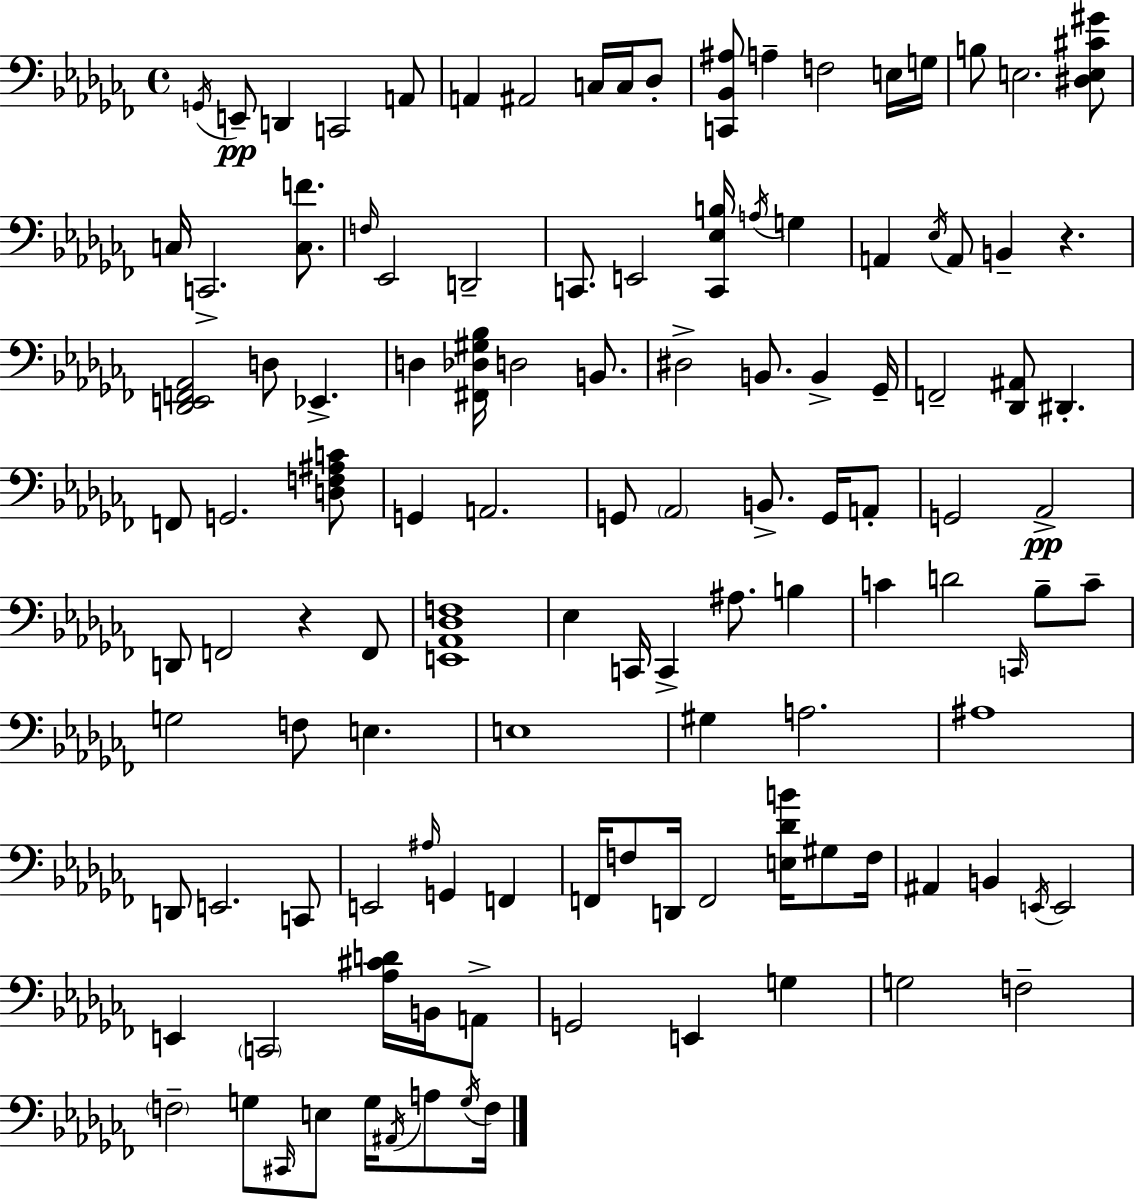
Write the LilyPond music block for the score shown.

{
  \clef bass
  \time 4/4
  \defaultTimeSignature
  \key aes \minor
  \acciaccatura { g,16 }\pp e,8-- d,4 c,2 a,8 | a,4 ais,2 c16 c16 des8-. | <c, bes, ais>8 a4-- f2 e16 g16 | b8 e2. <dis e cis' gis'>8 | \break c16 c,2.-> <c f'>8. | \grace { f16 } ees,2 d,2-- | c,8. e,2 <c, ees b>16 \acciaccatura { a16 } g4 | a,4 \acciaccatura { ees16 } a,8 b,4-- r4. | \break <des, e, f, aes,>2 d8 ees,4.-> | d4 <fis, des gis bes>16 d2 b,8. | dis2-> b,8. b,4-> ges,16-- | f,2-- <des, ais,>8 dis,4.-. | \break f,8 g,2. <d f ais c'>8 | g,4 a,2. | g,8 \parenthesize aes,2 b,8.-> g,16 a,8-. | g,2 aes,2->\pp | \break d,8 f,2 r4 f,8 | <e, aes, des f>1 | ees4 c,16 c,4-> ais8. b4 | c'4 d'2 \grace { c,16 } bes8-- c'8-- | \break g2 f8 e4. | e1 | gis4 a2. | ais1 | \break d,8 e,2. c,8 | e,2 \grace { ais16 } g,4 f,4 | f,16 f8 d,16 f,2 <e des' b'>16 gis8 f16 | ais,4 b,4 \acciaccatura { e,16 } e,2 | \break e,4 \parenthesize c,2 <aes cis' d'>16 b,16 a,8-> | g,2 e,4 g4 | g2 f2-- | \parenthesize f2-- g8 \grace { cis,16 } e8 g16 \acciaccatura { ais,16 } a8 \acciaccatura { g16 } f16 | \break \bar "|."
}